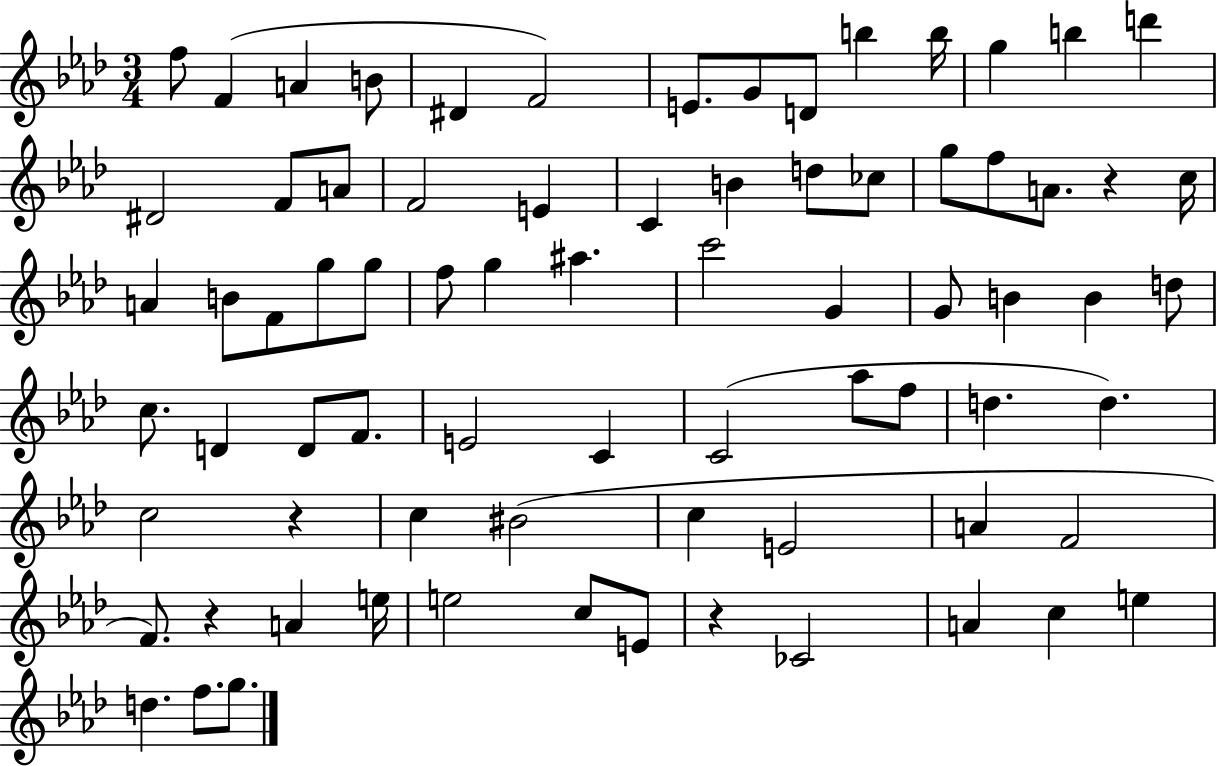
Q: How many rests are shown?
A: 4